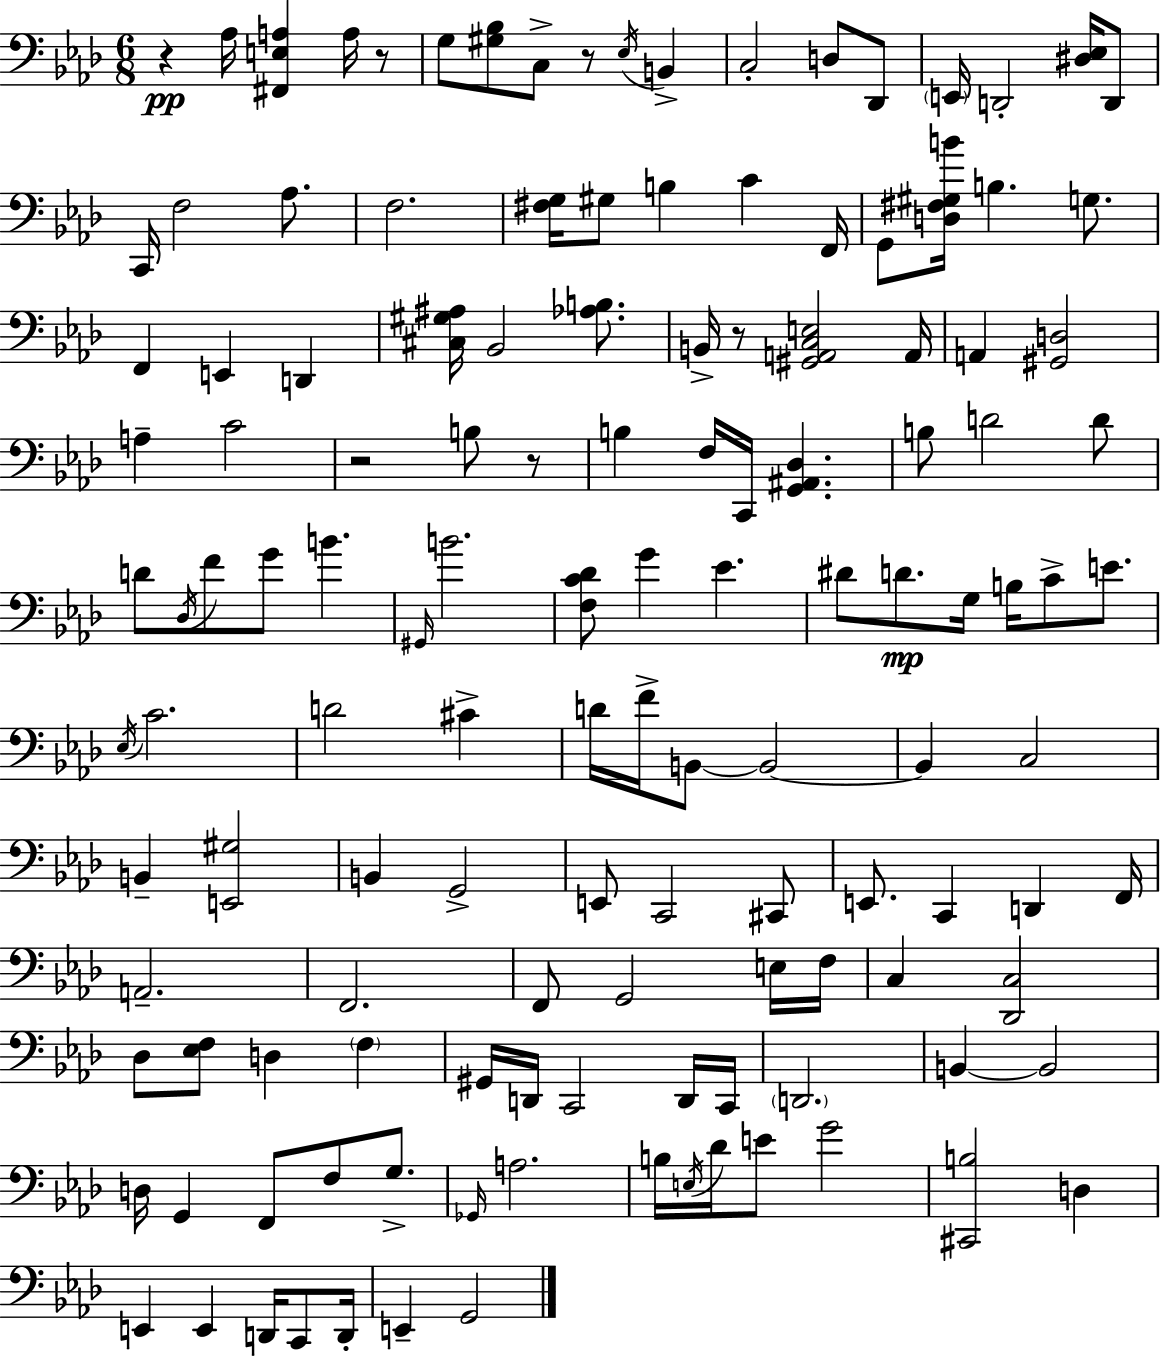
{
  \clef bass
  \numericTimeSignature
  \time 6/8
  \key aes \major
  r4\pp aes16 <fis, e a>4 a16 r8 | g8 <gis bes>8 c8-> r8 \acciaccatura { ees16 } b,4-> | c2-. d8 des,8 | \parenthesize e,16 d,2-. <dis ees>16 d,8 | \break c,16 f2 aes8. | f2. | <fis g>16 gis8 b4 c'4 f,16 | g,8 <d fis gis b'>16 b4. g8. | \break f,4 e,4 d,4 | <cis gis ais>16 bes,2 <aes b>8. | b,16-> r8 <gis, a, c e>2 a,16 | a,4 <gis, d>2 | \break a4-- c'2 | r2 b8 r8 | b4 f16 c,16 <g, ais, des>4. | b8 d'2 d'8 | \break d'8 \acciaccatura { des16 } f'8 g'8 b'4. | \grace { gis,16 } b'2. | <f c' des'>8 g'4 ees'4. | dis'8 d'8.\mp g16 b16 c'8-> e'8. | \break \acciaccatura { ees16 } c'2. | d'2 cis'4-> | d'16 f'16-> b,8~ b,2~ | b,4 c2 | \break b,4-- <e, gis>2 | b,4 g,2-> | e,8 c,2 cis,8 | e,8. c,4 d,4 f,16 | \break a,2.-- | f,2. | f,8 g,2 e16 f16 | c4 <des, c>2 | \break des8 <ees f>8 d4 \parenthesize f4 | gis,16 d,16 c,2 d,16 c,16 | \parenthesize d,2. | b,4~ b,2 | \break d16 g,4 f,8 f8 g8.-> | \grace { ges,16 } a2. | b16 \acciaccatura { e16 } des'16 e'8 g'2 | <cis, b>2 d4 | \break e,4 e,4 d,16 c,8 d,16-. | e,4-- g,2 | \bar "|."
}